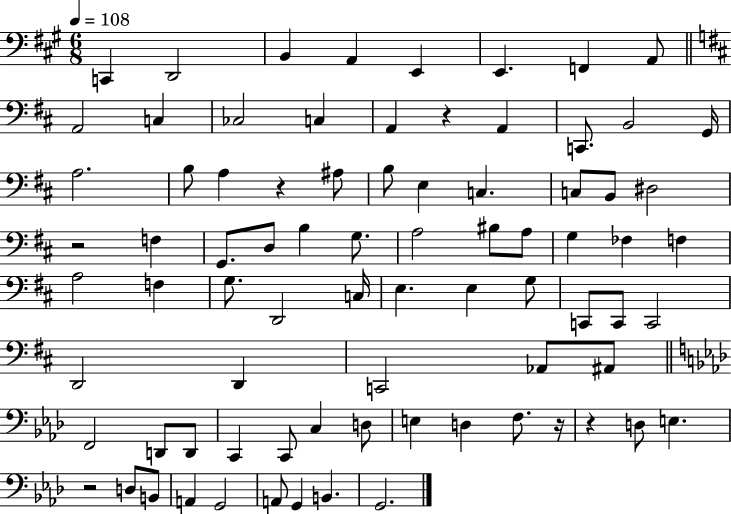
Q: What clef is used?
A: bass